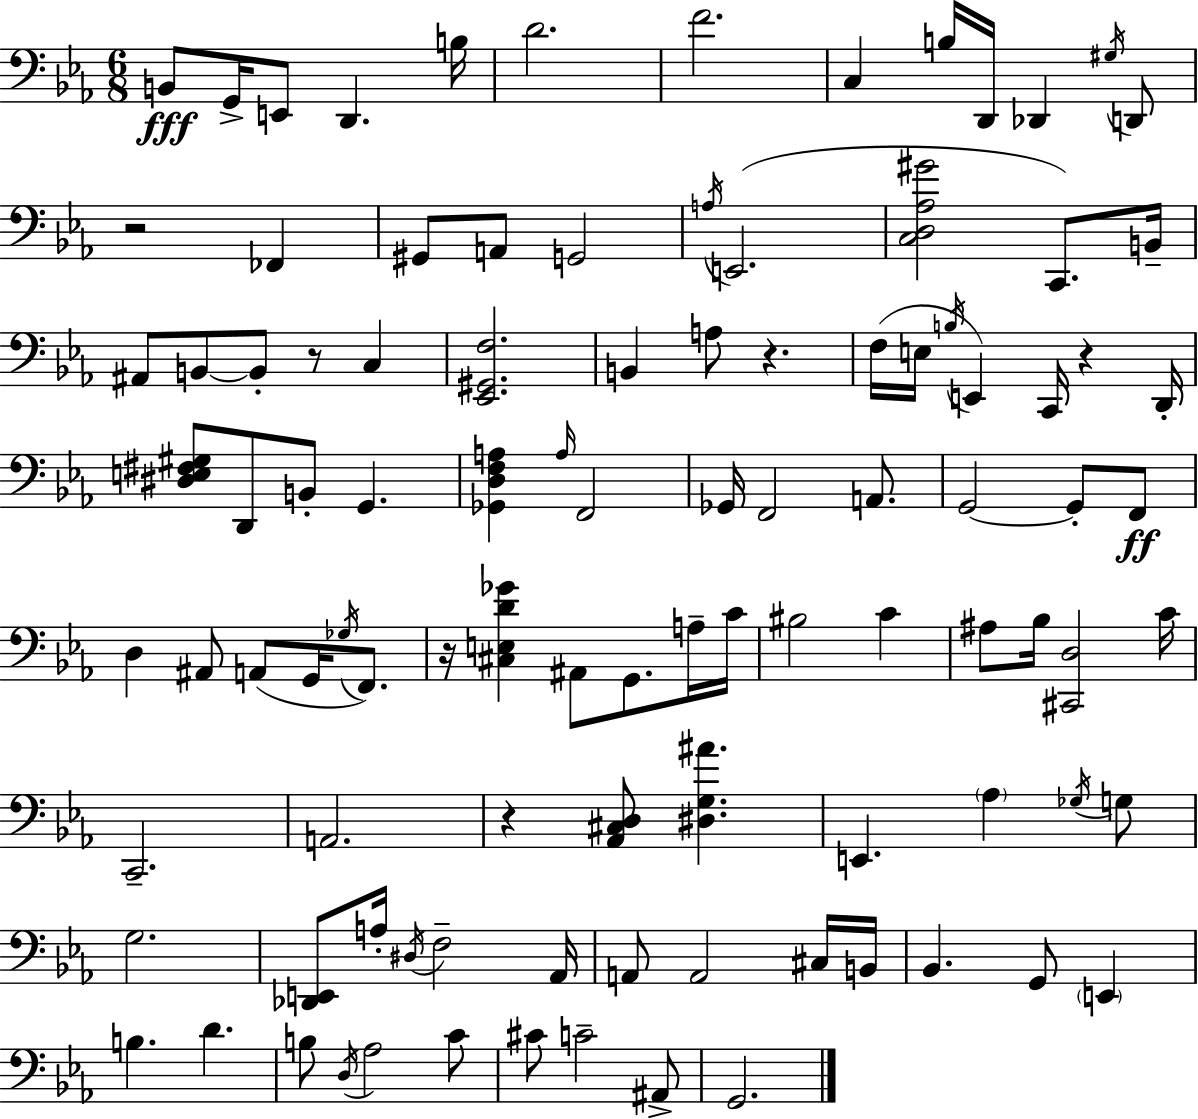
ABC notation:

X:1
T:
M:6/8
L:1/8
K:Eb clef=bass
!fff!=B,, !accent!G,,/2 =E,, D,,3 =B,/2 | D6 | F6 | C,2 =B,/2 D,,/2 _D,,2 {/^G,/2} =D,, |
z4 _F,,2 | ^G,, =A,, =G,,4 | {/=A,/2} (=E,,6 | [C,D,A,^G]4 C,,3/2) !tenuto!=B,,/2 |
^A,, =B,,- .=B,, z C,2 | [E,,^G,,F,]6 | =B,,2 =A, z3 | (F,/2 =E,/2 {/=B,/2} =E,,2) C,,/2 z2 .D,,/2 |
[^D,=E,^F,^G,] =D,, .=B,, =G,,3 | [_G,,D,F,=A,]2 {=A,/2} F,,4 | _G,,/2 F,,4 =A,,3/2 | G,,4- .G,, !ff!F,, |
D,2 ^A,, (=A,, G,,/2 {/_G,/2} F,,3/2) | z/2 [^C,=E,D_G]2 ^A,, =G,,3/2 !tenuto!=A,/2 =C/2 | ^B,4 C2 | ^A, B,/2 [^C,,D,]4 =C/2 |
!tenuto!C,,6 | =A,,6 | z2 [A,,^C,D,] [^D,G,^A]3 | =E,,3 A,2 {/_G,/2} =G, |
G,6 | [_D,,=E,,] .=A,/2 {/^D,/2} !tenuto!F,4 _A,,/2 | =A,, =A,,4 ^C,/2 =B,,/2 | B,,3 G,, =E,,2 |
=B,3 D3 | =B, {/D,/2} A,4 C | ^C !tenuto!=C4 !accent!^A,, | G,,6 |]